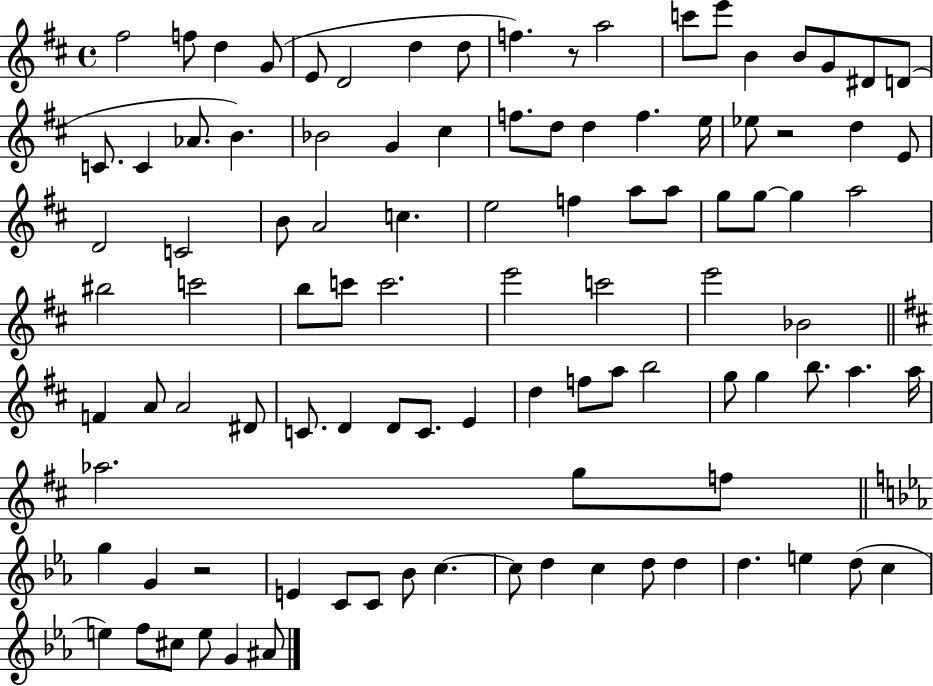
{
  \clef treble
  \time 4/4
  \defaultTimeSignature
  \key d \major
  fis''2 f''8 d''4 g'8( | e'8 d'2 d''4 d''8 | f''4.) r8 a''2 | c'''8 e'''8 b'4 b'8 g'8 dis'8 d'8( | \break c'8. c'4 aes'8. b'4.) | bes'2 g'4 cis''4 | f''8. d''8 d''4 f''4. e''16 | ees''8 r2 d''4 e'8 | \break d'2 c'2 | b'8 a'2 c''4. | e''2 f''4 a''8 a''8 | g''8 g''8~ g''4 a''2 | \break bis''2 c'''2 | b''8 c'''8 c'''2. | e'''2 c'''2 | e'''2 bes'2 | \break \bar "||" \break \key d \major f'4 a'8 a'2 dis'8 | c'8. d'4 d'8 c'8. e'4 | d''4 f''8 a''8 b''2 | g''8 g''4 b''8. a''4. a''16 | \break aes''2. g''8 f''8 | \bar "||" \break \key ees \major g''4 g'4 r2 | e'4 c'8 c'8 bes'8 c''4.~ | c''8 d''4 c''4 d''8 d''4 | d''4. e''4 d''8( c''4 | \break e''4) f''8 cis''8 e''8 g'4 ais'8 | \bar "|."
}